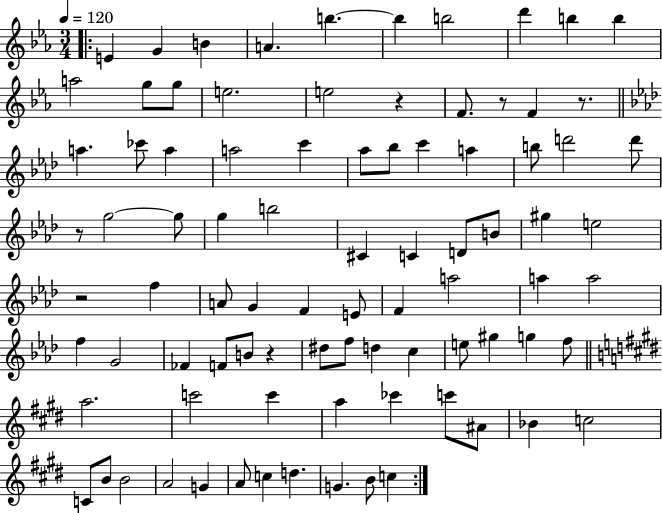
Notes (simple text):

E4/q G4/q B4/q A4/q. B5/q. B5/q B5/h D6/q B5/q B5/q A5/h G5/e G5/e E5/h. E5/h R/q F4/e. R/e F4/q R/e. A5/q. Cb6/e A5/q A5/h C6/q Ab5/e Bb5/e C6/q A5/q B5/e D6/h D6/e R/e G5/h G5/e G5/q B5/h C#4/q C4/q D4/e B4/e G#5/q E5/h R/h F5/q A4/e G4/q F4/q E4/e F4/q A5/h A5/q A5/h F5/q G4/h Fb4/q F4/e B4/e R/q D#5/e F5/e D5/q C5/q E5/e G#5/q G5/q F5/e A5/h. C6/h C6/q A5/q Cb6/q C6/e A#4/e Bb4/q C5/h C4/e B4/e B4/h A4/h G4/q A4/e C5/q D5/q. G4/q. B4/e C5/q